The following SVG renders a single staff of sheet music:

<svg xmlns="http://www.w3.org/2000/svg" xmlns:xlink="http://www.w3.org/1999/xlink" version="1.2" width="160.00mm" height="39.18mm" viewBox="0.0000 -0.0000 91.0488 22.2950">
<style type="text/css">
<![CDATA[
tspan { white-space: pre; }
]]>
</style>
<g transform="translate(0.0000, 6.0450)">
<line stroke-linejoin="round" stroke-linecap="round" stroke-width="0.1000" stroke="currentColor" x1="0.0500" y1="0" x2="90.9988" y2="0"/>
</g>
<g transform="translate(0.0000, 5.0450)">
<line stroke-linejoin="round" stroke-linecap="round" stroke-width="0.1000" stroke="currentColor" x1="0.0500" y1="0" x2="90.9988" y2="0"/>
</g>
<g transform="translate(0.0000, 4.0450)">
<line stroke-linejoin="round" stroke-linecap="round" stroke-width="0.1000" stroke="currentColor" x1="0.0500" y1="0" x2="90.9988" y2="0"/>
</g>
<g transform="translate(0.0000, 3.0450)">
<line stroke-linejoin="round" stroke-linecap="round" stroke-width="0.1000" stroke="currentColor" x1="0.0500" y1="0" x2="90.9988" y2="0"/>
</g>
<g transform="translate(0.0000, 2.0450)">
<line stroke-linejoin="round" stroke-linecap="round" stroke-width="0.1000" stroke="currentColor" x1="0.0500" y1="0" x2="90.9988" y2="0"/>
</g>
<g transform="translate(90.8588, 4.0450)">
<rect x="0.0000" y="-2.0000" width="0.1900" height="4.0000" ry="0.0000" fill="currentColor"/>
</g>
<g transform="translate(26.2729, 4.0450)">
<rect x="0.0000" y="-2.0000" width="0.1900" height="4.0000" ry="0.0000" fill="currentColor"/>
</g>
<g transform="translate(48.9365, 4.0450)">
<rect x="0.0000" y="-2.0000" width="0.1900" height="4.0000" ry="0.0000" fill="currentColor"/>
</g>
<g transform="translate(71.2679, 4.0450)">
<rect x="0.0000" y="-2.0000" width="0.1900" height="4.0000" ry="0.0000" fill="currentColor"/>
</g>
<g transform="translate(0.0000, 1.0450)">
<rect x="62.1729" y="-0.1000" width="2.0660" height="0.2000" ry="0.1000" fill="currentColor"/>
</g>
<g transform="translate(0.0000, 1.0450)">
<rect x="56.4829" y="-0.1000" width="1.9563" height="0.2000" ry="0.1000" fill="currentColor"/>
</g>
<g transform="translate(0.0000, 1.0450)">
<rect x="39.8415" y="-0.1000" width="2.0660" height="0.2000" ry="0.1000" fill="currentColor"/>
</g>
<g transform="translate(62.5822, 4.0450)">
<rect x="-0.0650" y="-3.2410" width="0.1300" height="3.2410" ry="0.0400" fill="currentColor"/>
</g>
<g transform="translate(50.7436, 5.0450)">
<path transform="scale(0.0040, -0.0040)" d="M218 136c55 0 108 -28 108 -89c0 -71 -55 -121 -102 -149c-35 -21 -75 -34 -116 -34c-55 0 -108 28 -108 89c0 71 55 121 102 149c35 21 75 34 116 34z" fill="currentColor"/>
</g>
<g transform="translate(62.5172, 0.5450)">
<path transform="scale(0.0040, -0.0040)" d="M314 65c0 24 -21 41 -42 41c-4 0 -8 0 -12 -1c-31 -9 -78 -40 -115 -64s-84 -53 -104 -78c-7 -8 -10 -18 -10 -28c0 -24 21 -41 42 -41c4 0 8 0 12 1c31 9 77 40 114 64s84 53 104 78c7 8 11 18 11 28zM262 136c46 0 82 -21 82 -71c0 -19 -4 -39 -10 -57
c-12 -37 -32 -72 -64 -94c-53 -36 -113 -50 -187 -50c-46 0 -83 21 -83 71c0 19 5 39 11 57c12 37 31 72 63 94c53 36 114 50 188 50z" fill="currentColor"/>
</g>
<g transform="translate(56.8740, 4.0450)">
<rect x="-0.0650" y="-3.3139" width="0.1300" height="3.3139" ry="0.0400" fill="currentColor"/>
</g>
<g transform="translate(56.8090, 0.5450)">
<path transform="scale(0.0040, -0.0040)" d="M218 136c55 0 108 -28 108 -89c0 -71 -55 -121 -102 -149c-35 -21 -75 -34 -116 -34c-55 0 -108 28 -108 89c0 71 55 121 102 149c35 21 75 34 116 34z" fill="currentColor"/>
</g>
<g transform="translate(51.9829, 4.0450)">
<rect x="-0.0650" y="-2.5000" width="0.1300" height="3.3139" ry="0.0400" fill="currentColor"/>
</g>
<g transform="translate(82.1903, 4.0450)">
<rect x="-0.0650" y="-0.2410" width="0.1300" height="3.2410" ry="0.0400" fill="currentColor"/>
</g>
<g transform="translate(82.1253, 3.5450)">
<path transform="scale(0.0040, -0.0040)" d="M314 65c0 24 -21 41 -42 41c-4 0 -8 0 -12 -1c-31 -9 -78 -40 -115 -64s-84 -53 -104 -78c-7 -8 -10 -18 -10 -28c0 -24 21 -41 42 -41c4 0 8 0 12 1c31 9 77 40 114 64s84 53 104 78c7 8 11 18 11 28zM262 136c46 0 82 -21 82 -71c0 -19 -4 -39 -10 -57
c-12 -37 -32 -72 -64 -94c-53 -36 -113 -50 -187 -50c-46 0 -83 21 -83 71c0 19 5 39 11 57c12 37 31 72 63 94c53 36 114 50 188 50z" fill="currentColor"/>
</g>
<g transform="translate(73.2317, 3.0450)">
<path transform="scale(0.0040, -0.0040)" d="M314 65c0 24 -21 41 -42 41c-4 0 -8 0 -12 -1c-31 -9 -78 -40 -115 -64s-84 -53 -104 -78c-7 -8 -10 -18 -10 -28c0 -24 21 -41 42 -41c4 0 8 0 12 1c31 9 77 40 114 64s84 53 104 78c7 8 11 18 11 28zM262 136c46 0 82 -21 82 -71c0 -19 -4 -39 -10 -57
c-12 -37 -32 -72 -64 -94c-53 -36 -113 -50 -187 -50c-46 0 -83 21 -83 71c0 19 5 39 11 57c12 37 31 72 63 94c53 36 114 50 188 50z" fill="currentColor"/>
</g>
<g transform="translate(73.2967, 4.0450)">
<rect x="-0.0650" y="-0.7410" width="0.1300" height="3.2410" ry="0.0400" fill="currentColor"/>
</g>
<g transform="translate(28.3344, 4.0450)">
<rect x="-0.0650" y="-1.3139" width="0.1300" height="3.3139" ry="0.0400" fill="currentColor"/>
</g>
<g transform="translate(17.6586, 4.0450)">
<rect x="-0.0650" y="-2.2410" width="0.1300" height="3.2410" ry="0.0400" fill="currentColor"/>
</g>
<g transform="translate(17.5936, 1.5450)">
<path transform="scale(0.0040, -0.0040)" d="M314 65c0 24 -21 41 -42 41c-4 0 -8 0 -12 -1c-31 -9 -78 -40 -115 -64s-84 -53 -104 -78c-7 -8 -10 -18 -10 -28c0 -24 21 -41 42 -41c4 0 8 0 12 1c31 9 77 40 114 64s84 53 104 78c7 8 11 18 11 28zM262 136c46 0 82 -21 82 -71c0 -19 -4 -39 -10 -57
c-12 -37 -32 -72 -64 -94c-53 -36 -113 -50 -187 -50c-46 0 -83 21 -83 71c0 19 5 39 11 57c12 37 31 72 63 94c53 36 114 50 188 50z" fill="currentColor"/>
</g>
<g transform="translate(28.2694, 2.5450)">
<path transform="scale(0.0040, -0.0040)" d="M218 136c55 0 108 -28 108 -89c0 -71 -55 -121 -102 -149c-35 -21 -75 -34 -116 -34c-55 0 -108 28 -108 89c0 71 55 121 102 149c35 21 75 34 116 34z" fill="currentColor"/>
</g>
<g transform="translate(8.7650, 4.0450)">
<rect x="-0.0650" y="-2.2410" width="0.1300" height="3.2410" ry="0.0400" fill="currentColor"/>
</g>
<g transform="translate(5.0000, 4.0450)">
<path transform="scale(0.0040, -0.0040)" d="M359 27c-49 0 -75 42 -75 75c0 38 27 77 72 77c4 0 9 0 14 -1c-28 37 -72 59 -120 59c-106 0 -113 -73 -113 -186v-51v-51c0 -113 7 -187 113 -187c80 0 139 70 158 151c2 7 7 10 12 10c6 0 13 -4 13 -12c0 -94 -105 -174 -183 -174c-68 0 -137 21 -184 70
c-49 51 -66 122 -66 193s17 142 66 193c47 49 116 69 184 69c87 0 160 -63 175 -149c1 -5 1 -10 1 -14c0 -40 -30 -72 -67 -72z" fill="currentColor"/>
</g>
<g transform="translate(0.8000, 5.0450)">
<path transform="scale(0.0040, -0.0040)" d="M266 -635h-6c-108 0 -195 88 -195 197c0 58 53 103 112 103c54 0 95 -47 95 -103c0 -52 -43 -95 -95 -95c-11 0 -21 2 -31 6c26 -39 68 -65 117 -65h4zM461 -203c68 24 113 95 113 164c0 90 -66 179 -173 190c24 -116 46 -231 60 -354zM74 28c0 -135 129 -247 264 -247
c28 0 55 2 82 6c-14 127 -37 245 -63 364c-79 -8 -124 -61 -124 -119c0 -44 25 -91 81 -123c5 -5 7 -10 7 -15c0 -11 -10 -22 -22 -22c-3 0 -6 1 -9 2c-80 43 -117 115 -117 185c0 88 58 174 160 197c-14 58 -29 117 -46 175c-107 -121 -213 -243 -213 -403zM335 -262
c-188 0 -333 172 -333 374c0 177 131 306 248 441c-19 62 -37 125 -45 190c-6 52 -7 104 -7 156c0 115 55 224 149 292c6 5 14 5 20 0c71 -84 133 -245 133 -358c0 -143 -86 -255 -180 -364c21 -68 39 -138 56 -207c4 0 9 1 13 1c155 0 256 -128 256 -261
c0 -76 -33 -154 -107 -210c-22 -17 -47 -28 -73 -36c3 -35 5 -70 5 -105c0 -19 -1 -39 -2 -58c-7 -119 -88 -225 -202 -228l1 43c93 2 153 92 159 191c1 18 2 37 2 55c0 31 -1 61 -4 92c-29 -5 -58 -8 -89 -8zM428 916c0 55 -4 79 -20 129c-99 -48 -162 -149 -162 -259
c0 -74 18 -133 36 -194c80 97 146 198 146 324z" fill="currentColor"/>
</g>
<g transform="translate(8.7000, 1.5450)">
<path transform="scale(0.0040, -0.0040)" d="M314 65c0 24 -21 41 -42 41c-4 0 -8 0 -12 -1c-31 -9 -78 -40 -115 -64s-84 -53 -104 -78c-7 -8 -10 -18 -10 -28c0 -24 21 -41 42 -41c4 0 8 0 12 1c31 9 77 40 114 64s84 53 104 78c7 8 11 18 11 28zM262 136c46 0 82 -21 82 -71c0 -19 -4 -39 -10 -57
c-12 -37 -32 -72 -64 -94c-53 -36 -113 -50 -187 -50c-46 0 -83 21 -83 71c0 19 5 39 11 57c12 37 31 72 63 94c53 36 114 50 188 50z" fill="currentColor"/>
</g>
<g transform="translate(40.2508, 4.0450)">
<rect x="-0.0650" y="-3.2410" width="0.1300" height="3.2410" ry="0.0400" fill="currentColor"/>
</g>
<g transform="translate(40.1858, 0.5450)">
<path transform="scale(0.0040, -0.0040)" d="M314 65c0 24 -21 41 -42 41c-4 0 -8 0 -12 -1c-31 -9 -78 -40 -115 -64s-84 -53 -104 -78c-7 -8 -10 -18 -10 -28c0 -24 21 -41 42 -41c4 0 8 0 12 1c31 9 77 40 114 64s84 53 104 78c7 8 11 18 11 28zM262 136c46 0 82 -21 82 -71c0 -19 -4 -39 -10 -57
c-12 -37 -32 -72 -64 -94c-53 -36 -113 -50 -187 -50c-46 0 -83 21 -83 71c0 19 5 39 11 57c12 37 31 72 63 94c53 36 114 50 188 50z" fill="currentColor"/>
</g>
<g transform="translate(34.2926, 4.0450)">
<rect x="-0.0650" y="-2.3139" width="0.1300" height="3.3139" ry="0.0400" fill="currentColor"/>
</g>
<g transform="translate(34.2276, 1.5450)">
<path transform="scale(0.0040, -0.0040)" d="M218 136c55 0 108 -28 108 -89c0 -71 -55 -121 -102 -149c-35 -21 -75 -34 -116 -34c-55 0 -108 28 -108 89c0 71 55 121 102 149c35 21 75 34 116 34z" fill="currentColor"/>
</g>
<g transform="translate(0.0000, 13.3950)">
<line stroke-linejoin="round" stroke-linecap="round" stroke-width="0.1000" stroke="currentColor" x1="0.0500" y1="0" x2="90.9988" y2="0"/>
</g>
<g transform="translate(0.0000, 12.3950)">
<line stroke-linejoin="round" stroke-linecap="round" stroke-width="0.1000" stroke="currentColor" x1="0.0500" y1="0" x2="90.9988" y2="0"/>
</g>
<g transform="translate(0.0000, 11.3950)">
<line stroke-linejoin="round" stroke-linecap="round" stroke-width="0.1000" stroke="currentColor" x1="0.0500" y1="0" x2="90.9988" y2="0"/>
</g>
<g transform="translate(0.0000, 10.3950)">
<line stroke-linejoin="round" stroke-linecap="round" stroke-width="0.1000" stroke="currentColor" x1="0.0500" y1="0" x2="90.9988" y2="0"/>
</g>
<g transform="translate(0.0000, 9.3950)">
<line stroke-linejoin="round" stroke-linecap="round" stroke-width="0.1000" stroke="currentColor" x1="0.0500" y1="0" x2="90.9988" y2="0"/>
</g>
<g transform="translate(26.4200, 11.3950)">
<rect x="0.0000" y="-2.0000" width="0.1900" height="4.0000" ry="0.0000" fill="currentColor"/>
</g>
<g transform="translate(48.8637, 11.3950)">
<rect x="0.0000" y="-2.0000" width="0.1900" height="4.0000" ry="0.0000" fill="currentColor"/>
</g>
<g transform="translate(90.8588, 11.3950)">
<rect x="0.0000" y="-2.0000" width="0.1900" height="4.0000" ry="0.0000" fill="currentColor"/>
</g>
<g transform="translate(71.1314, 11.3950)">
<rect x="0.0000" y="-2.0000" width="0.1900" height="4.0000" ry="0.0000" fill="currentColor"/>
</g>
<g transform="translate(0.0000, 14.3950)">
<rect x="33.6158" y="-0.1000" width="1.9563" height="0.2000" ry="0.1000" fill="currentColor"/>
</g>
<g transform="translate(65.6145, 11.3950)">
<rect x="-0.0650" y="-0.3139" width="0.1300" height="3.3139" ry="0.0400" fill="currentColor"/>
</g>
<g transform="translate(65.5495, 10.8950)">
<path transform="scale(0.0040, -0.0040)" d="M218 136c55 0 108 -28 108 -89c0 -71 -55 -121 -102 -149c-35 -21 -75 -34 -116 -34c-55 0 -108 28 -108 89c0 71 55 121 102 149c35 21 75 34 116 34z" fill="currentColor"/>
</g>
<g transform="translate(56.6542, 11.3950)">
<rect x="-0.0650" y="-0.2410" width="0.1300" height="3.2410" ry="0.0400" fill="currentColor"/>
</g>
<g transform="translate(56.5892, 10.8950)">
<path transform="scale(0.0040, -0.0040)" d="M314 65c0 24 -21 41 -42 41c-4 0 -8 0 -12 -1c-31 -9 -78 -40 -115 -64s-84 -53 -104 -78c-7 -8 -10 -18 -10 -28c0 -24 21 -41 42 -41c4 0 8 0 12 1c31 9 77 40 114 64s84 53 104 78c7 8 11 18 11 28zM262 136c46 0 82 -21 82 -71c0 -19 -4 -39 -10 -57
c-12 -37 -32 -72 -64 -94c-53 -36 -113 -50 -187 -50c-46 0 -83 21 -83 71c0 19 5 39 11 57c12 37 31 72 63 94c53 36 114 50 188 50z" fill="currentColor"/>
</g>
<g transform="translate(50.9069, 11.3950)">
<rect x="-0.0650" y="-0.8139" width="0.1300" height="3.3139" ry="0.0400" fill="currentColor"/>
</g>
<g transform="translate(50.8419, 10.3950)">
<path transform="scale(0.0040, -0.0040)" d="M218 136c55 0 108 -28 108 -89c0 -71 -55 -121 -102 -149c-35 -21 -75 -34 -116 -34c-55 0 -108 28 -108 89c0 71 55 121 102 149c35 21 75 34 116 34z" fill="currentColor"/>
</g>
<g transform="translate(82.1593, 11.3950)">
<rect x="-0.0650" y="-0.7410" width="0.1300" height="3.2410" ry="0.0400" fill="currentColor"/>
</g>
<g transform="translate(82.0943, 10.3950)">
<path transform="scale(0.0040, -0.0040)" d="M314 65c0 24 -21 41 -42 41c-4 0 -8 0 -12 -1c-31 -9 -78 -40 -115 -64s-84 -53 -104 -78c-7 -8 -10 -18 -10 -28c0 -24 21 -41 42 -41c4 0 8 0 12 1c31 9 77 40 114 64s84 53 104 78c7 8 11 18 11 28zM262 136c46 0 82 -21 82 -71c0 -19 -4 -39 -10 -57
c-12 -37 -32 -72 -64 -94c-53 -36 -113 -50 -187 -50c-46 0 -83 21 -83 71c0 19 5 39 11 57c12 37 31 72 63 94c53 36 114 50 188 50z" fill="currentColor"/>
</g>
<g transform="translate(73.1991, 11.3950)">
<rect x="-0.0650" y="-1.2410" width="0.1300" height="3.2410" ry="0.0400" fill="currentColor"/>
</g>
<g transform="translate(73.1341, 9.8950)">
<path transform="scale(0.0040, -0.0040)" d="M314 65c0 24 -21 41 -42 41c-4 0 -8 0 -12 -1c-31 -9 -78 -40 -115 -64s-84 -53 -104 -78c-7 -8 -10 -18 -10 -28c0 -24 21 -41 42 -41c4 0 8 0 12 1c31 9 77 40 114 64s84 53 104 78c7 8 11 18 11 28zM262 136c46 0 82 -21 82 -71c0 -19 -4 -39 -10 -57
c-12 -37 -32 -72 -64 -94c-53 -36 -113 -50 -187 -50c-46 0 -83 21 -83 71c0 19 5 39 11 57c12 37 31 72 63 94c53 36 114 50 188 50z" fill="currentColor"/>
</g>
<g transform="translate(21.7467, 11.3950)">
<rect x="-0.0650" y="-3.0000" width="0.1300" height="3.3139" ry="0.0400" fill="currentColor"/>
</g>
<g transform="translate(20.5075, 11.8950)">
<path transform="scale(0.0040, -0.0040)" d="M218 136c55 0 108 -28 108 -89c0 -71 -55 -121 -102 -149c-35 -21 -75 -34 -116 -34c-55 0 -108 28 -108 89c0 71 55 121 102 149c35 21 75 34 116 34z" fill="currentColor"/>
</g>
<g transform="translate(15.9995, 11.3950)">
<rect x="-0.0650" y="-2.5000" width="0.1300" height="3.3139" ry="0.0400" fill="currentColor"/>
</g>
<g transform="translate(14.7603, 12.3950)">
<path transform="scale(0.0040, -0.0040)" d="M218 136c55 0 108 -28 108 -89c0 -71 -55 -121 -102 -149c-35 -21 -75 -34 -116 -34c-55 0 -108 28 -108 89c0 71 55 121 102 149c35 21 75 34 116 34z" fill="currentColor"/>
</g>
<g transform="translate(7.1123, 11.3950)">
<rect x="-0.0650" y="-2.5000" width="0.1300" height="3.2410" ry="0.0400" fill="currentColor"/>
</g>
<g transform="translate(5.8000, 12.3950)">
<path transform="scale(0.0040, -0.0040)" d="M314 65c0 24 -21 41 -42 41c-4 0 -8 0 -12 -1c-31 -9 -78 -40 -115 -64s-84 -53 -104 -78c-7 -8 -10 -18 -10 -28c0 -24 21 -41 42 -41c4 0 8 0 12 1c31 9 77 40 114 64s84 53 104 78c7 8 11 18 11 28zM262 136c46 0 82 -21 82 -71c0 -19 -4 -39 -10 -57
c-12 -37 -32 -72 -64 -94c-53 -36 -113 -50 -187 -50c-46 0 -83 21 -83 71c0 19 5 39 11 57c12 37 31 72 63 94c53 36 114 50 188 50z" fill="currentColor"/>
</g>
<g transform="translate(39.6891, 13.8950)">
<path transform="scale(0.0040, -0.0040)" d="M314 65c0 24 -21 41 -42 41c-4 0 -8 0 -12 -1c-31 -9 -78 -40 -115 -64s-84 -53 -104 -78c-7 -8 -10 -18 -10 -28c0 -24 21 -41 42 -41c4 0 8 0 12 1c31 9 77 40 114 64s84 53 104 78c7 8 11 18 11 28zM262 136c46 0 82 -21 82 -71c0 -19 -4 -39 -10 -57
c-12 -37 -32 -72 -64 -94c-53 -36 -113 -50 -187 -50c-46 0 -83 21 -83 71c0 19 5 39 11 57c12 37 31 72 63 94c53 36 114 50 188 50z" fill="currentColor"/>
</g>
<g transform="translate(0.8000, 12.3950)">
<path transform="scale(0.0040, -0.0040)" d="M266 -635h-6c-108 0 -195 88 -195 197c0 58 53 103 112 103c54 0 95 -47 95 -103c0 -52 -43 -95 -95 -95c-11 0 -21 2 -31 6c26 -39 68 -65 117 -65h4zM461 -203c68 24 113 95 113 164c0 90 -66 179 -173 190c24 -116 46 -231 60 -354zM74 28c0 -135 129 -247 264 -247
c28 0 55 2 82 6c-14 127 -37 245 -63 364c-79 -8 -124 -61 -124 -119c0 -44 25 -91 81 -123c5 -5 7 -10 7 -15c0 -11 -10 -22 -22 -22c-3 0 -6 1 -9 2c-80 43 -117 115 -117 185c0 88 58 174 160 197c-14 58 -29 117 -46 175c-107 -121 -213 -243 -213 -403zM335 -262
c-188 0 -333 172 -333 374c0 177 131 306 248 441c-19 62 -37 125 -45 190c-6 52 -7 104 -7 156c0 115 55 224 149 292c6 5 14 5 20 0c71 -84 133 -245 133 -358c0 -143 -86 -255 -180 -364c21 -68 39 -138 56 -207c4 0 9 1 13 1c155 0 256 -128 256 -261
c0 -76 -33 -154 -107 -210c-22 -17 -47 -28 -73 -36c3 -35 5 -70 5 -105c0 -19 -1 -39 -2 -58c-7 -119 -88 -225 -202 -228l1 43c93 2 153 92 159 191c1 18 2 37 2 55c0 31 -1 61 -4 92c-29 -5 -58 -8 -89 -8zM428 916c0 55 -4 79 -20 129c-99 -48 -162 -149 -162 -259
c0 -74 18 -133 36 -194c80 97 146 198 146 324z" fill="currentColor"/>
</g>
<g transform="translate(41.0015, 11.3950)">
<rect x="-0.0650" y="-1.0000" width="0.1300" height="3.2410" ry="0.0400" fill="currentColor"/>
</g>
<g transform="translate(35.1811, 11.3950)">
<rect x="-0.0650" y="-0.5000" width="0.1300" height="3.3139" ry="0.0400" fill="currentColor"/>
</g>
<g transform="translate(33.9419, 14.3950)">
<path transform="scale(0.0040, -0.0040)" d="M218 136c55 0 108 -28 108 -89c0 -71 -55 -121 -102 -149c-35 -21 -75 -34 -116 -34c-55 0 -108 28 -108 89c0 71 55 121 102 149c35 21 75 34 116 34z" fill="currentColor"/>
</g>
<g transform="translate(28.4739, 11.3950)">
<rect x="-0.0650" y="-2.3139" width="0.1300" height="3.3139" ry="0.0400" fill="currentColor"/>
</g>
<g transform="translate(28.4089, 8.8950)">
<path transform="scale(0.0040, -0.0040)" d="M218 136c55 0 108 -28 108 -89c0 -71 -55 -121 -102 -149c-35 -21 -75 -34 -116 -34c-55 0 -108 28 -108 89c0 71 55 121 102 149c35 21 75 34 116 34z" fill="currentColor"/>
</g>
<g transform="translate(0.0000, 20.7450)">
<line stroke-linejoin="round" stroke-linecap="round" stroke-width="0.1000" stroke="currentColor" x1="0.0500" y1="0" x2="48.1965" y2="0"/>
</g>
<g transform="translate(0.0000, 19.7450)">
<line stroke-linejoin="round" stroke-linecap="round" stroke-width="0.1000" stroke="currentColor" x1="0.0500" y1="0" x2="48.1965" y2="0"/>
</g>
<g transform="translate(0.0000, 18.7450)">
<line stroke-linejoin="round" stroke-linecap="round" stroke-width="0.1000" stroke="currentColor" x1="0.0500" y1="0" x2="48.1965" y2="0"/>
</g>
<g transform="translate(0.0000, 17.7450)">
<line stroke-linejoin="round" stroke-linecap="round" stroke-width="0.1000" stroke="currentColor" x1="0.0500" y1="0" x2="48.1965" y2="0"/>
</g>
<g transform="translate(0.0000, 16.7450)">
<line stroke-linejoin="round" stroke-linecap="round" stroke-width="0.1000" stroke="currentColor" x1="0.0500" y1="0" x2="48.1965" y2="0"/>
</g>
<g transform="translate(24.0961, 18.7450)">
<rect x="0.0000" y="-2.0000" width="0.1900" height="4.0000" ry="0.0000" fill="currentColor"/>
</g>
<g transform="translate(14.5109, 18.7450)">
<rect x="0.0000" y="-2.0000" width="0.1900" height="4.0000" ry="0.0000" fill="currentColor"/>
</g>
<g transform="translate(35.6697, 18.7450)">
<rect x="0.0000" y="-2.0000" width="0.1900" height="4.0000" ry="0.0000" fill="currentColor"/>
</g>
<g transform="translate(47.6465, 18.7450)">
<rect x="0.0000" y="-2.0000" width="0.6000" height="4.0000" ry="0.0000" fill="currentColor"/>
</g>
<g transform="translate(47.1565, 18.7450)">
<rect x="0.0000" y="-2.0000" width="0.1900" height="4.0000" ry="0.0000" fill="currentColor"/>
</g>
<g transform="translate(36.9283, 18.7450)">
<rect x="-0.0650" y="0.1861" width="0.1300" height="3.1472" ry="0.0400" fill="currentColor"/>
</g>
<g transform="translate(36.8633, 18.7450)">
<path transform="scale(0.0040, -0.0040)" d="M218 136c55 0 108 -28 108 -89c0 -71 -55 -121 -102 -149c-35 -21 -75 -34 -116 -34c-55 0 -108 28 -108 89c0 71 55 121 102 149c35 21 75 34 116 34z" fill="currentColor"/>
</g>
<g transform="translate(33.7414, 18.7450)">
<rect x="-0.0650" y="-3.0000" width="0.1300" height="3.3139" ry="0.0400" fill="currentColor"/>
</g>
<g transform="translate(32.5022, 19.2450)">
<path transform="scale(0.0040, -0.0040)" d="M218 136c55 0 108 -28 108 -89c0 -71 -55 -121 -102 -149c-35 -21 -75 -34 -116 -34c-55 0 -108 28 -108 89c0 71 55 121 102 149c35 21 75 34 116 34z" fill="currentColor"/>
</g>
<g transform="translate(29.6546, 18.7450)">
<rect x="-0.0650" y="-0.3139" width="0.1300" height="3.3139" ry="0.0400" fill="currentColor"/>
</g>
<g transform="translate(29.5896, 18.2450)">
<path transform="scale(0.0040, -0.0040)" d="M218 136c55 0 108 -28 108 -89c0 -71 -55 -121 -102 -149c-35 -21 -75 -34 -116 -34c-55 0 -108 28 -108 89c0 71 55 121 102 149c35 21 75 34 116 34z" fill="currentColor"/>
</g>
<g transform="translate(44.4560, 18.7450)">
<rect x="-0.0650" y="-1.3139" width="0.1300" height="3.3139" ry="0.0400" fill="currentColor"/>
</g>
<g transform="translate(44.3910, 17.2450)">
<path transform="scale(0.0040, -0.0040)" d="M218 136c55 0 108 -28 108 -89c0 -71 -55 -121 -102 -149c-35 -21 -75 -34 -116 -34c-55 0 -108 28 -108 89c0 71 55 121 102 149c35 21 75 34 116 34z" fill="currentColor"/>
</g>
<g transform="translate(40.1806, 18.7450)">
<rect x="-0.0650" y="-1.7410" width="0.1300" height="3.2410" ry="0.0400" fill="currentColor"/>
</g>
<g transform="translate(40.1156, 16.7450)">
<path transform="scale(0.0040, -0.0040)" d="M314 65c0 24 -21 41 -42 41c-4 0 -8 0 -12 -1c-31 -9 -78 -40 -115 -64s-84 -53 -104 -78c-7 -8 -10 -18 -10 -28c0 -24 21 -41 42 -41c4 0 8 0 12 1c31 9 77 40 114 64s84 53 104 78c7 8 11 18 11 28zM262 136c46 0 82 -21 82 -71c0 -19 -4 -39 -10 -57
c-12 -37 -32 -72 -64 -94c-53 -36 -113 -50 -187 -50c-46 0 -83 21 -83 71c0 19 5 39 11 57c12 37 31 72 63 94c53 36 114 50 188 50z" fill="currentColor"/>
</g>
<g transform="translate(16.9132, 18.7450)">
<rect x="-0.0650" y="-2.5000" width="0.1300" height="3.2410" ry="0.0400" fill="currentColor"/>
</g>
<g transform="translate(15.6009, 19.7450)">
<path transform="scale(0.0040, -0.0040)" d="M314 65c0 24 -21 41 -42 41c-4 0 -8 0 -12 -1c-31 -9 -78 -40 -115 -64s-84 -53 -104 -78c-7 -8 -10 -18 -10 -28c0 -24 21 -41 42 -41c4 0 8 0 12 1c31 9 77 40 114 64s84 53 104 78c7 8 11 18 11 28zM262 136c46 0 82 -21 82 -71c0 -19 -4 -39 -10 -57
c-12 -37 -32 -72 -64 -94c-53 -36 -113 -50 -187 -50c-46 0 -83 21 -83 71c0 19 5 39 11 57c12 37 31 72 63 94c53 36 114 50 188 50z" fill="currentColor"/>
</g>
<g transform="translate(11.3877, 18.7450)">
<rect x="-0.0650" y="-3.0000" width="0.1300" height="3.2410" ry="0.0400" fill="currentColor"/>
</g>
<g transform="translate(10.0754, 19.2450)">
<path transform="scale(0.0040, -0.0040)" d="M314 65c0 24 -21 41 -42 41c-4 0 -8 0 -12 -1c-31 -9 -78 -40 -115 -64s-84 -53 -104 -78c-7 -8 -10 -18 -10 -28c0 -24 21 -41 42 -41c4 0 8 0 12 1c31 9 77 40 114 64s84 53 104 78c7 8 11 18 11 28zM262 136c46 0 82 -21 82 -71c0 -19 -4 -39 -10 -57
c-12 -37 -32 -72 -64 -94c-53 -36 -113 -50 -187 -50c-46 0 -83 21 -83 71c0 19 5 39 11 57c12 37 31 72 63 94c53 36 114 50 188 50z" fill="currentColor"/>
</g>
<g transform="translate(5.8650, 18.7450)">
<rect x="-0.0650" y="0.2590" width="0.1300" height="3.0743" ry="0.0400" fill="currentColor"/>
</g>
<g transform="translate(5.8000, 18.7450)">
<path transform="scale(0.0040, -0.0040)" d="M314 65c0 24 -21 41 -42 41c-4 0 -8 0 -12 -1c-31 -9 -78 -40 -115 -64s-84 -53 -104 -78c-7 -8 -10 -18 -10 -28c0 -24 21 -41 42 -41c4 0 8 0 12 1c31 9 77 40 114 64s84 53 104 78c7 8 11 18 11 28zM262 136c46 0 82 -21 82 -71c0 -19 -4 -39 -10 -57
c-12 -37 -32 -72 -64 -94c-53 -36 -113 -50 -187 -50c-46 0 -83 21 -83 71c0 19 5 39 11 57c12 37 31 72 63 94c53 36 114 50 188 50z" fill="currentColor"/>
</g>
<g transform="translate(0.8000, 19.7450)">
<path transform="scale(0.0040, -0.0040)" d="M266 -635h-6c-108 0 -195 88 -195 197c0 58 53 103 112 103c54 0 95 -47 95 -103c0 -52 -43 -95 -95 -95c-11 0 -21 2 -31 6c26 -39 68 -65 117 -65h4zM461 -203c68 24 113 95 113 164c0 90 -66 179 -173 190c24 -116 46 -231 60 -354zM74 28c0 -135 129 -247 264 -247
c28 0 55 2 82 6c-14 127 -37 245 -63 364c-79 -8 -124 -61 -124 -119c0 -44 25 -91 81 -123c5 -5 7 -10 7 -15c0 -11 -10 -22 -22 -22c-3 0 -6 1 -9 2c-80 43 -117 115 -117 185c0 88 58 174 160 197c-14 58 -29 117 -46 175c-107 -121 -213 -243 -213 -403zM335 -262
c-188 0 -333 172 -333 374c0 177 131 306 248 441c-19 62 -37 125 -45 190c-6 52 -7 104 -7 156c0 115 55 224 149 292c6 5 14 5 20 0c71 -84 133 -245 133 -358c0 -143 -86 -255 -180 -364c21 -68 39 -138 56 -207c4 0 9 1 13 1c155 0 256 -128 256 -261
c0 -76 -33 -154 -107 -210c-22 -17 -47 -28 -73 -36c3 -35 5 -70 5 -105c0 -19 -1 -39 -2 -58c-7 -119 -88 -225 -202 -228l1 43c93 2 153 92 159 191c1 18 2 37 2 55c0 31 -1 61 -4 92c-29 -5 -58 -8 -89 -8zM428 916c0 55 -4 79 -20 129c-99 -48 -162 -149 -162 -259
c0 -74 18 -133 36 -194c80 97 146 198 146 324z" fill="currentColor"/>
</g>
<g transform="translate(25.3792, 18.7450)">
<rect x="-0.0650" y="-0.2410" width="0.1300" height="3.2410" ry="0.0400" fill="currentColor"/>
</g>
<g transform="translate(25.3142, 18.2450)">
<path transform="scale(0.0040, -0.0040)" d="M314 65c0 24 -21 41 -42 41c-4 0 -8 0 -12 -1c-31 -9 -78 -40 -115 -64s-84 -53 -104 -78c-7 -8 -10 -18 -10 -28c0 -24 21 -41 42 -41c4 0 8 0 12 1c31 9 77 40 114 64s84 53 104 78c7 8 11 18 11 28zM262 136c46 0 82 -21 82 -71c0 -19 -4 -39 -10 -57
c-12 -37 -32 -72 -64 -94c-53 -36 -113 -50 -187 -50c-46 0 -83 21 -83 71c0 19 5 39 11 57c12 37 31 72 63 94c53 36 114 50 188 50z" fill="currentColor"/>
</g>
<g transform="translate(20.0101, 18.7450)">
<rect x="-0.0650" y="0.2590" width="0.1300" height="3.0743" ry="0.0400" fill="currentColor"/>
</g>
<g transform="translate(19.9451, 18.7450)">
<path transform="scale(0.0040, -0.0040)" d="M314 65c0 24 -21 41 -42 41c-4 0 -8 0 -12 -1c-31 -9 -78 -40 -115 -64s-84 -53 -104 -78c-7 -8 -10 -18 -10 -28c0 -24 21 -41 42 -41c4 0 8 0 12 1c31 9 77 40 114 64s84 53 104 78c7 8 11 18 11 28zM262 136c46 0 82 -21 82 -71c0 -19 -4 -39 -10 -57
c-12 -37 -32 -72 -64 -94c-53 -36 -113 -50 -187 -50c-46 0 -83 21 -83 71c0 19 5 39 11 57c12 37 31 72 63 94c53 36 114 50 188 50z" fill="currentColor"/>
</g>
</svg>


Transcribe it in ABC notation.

X:1
T:
M:C
L:1/8
K:C
g4 g4 | e2 g2 b4 | G2 b2 b4 | d4 c4 |
G4 G2 A2 | g2 C2 D4 | d2 c4 c2 | e4 d4 |
B4 A4 | G4 B4 | c4 c2 A2 | B2 f4 e2 |]